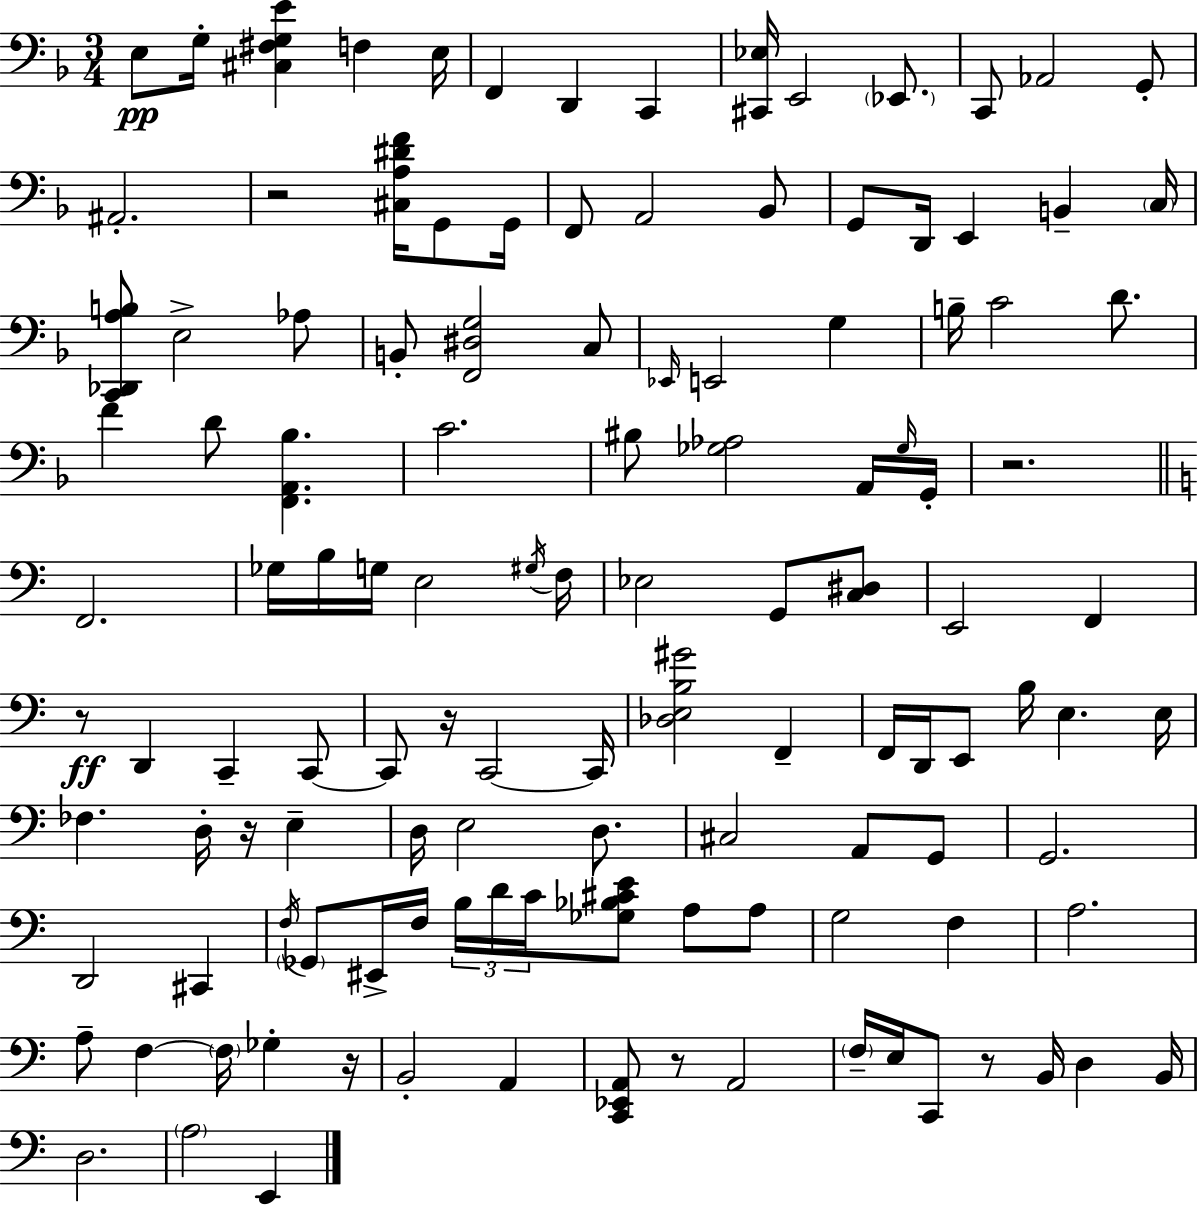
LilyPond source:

{
  \clef bass
  \numericTimeSignature
  \time 3/4
  \key f \major
  e8\pp g16-. <cis fis g e'>4 f4 e16 | f,4 d,4 c,4 | <cis, ees>16 e,2 \parenthesize ees,8. | c,8 aes,2 g,8-. | \break ais,2.-. | r2 <cis a dis' f'>16 g,8 g,16 | f,8 a,2 bes,8 | g,8 d,16 e,4 b,4-- \parenthesize c16 | \break <c, des, a b>8 e2-> aes8 | b,8-. <f, dis g>2 c8 | \grace { ees,16 } e,2 g4 | b16-- c'2 d'8. | \break f'4 d'8 <f, a, bes>4. | c'2. | bis8 <ges aes>2 a,16 \grace { ges16 } g,16-. | r2. | \break \bar "||" \break \key a \minor f,2. | ges16 b16 g16 e2 \acciaccatura { gis16 } f16 | ees2 g,8 <c dis>8 | e,2 f,4 | \break r8\ff d,4 c,4-- c,8~ | c,8 r16 c,2~ c,16 | <des e b gis'>2 f,4-- | f,16 d,16 e,8 b16 e4. e16 | \break fes4. d16-. r16 e4-- | d16 e2 d8. | cis2 a,8 g,8 | g,2. | \break d,2 cis,4 | \acciaccatura { f16 } \parenthesize ges,8 eis,16-> f16 \tuplet 3/2 { b16 d'16 c'16 } <ges bes cis' e'>8 a8 a8 | g2 f4 | a2. | \break a8-- f4~ \parenthesize f16 ges4-. r16 | b,2-. a,4 | <c, ees, a,>8 r8 a,2 | \parenthesize f16-- e16 c,8 r8 b,16 d4 b,16 | \break d2. | \parenthesize a2 e,4 | \bar "|."
}